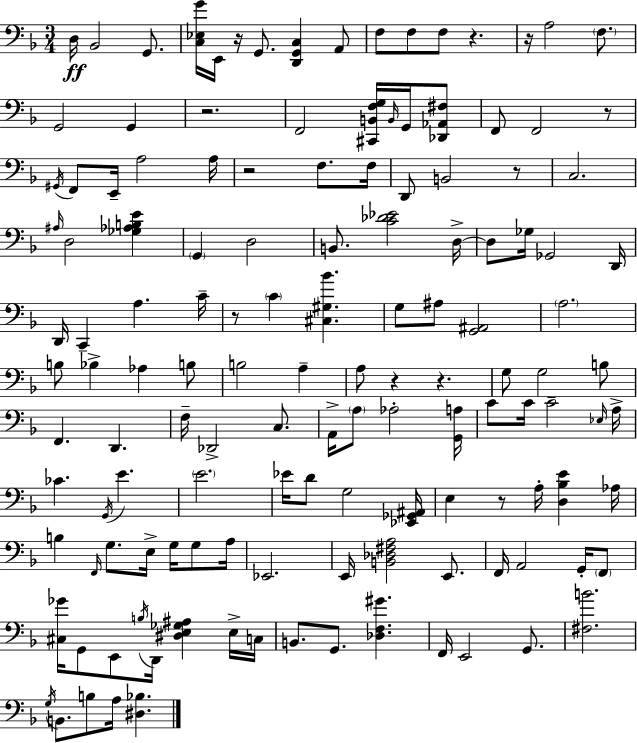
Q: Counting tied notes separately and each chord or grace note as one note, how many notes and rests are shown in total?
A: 136